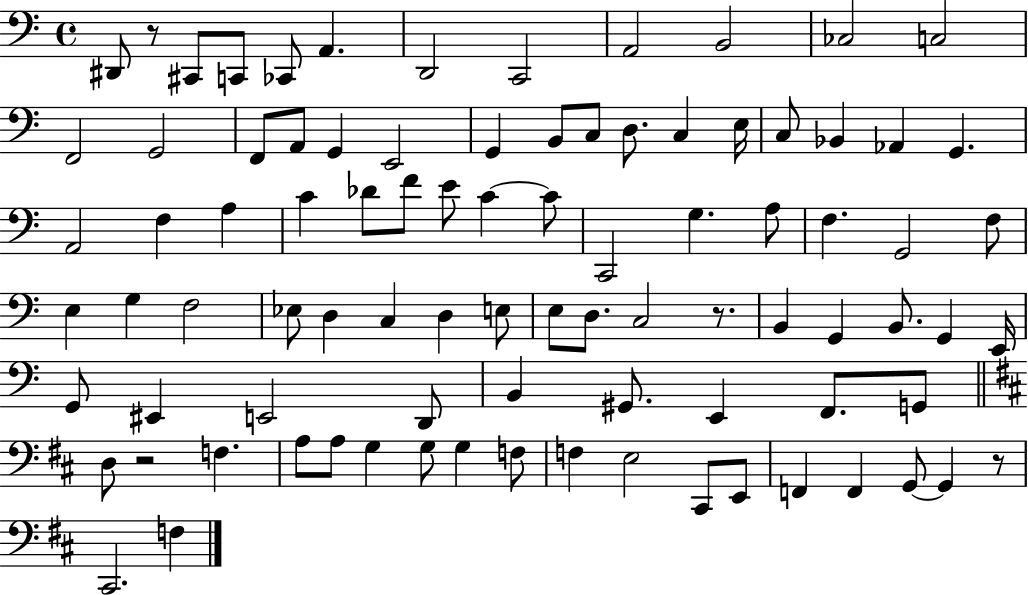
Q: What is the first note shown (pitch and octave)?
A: D#2